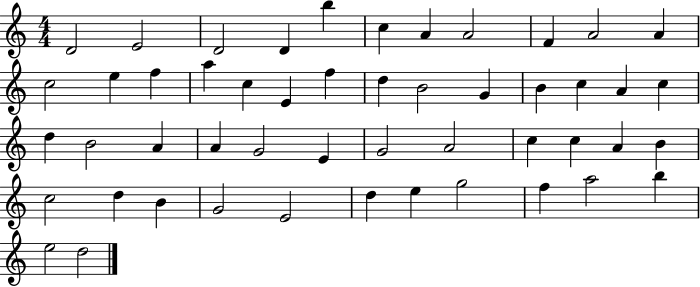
D4/h E4/h D4/h D4/q B5/q C5/q A4/q A4/h F4/q A4/h A4/q C5/h E5/q F5/q A5/q C5/q E4/q F5/q D5/q B4/h G4/q B4/q C5/q A4/q C5/q D5/q B4/h A4/q A4/q G4/h E4/q G4/h A4/h C5/q C5/q A4/q B4/q C5/h D5/q B4/q G4/h E4/h D5/q E5/q G5/h F5/q A5/h B5/q E5/h D5/h